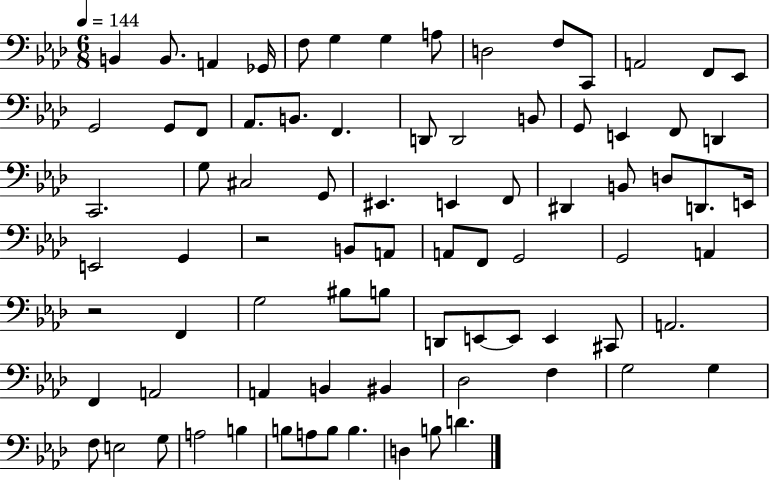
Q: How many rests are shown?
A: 2